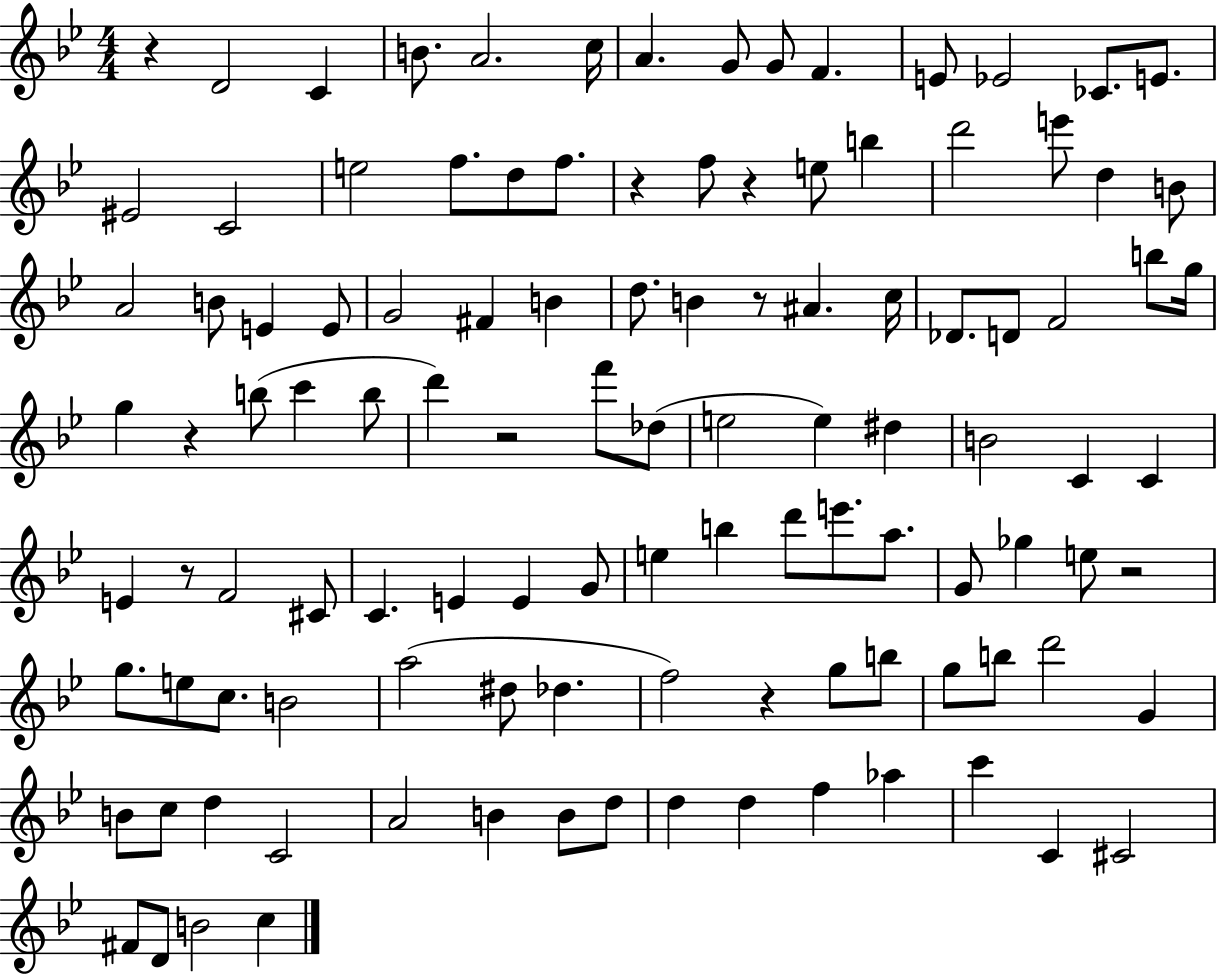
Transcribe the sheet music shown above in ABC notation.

X:1
T:
M:4/4
L:1/8
K:Bb
z2 D4 C2 | =B3/2 A6 c/2 | A3 G G F3 | =E _E4 _C3/2 =E3/2 |
^E4 C4 | =e4 f3/2 d f3/2 | z2 f z2 =e =b2 | d'4 =e' d2 =B |
A4 =B =E2 =E | G4 ^F2 =B2 | d3/2 =B2 z ^A3 c/2 | _D3/2 =D F4 =b g/2 |
g2 z2 (=b c'2 =b | d'2) z4 f' (_d | =e4 =e2) ^d2 | =B4 C2 C2 |
=E2 z F4 ^C | C3 =E2 =E2 G | =e2 =b2 d' =e'3/2 a3/2 | G _g2 =e z4 |
g3/2 =e c3/2 =B4 | (a4 ^d _d3 | f4) z2 g =b | g =b d'4 G2 |
=B c d2 C4 | A4 =B2 =B d | d2 d2 f2 _a2 | c'2 C2 ^C4 |
^F D =B4 c2 |]